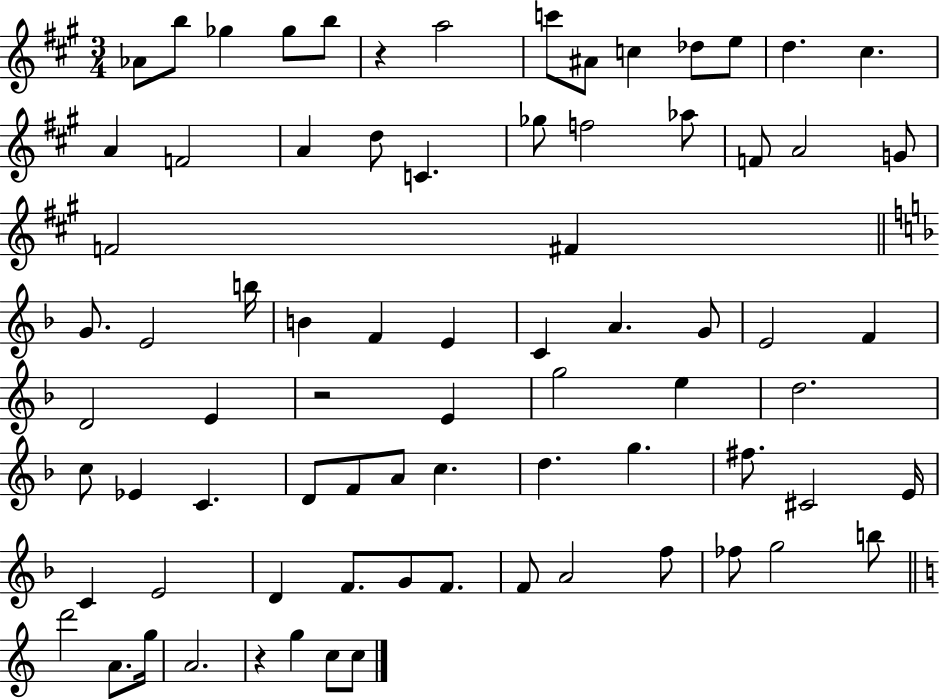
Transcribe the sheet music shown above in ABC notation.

X:1
T:
M:3/4
L:1/8
K:A
_A b _g2 _g b | z2 a4 | =c' ^A =c2 _d e | d3 c3 |
A2 =F4 | A2 d =C3 | _g =f4 _a | =F A4 =G |
=F4 ^F2 ||
K:Dm
G3/2 E4 =b/2 | =B2 F2 E2 | C2 A3 G | E4 F2 |
D4 E2 | z4 E2 | g4 e2 | d6 |
c _E2 C3 | D F A c3 | d3 g3 | ^f3/2 ^C4 E/2 |
C2 E4 | D2 F3/2 G F3/2 | F A4 f | _f g4 =b ||
K:C
d'4 A3/2 g/2 | A6 | z2 g2 c c |]